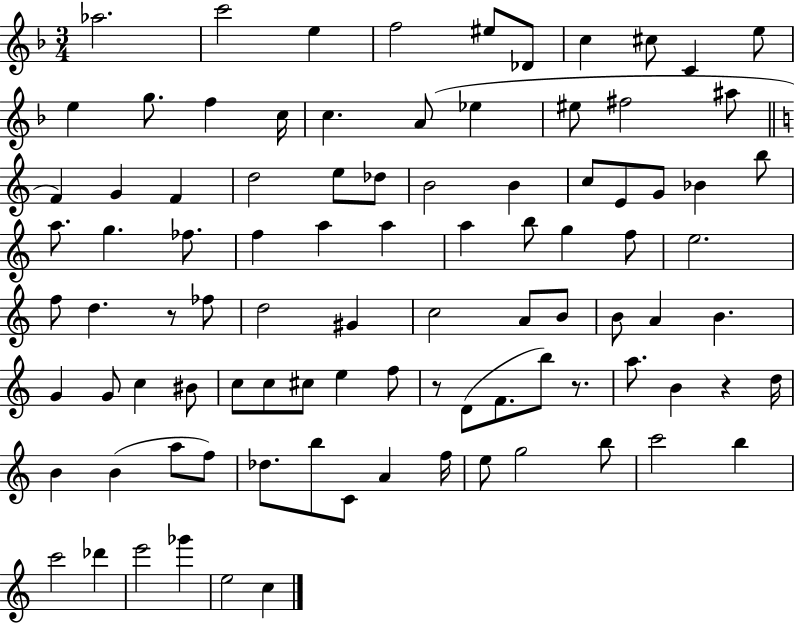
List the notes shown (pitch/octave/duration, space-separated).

Ab5/h. C6/h E5/q F5/h E#5/e Db4/e C5/q C#5/e C4/q E5/e E5/q G5/e. F5/q C5/s C5/q. A4/e Eb5/q E#5/e F#5/h A#5/e F4/q G4/q F4/q D5/h E5/e Db5/e B4/h B4/q C5/e E4/e G4/e Bb4/q B5/e A5/e. G5/q. Fb5/e. F5/q A5/q A5/q A5/q B5/e G5/q F5/e E5/h. F5/e D5/q. R/e Fb5/e D5/h G#4/q C5/h A4/e B4/e B4/e A4/q B4/q. G4/q G4/e C5/q B#4/e C5/e C5/e C#5/e E5/q F5/e R/e D4/e F4/e. B5/e R/e. A5/e. B4/q R/q D5/s B4/q B4/q A5/e F5/e Db5/e. B5/e C4/e A4/q F5/s E5/e G5/h B5/e C6/h B5/q C6/h Db6/q E6/h Gb6/q E5/h C5/q